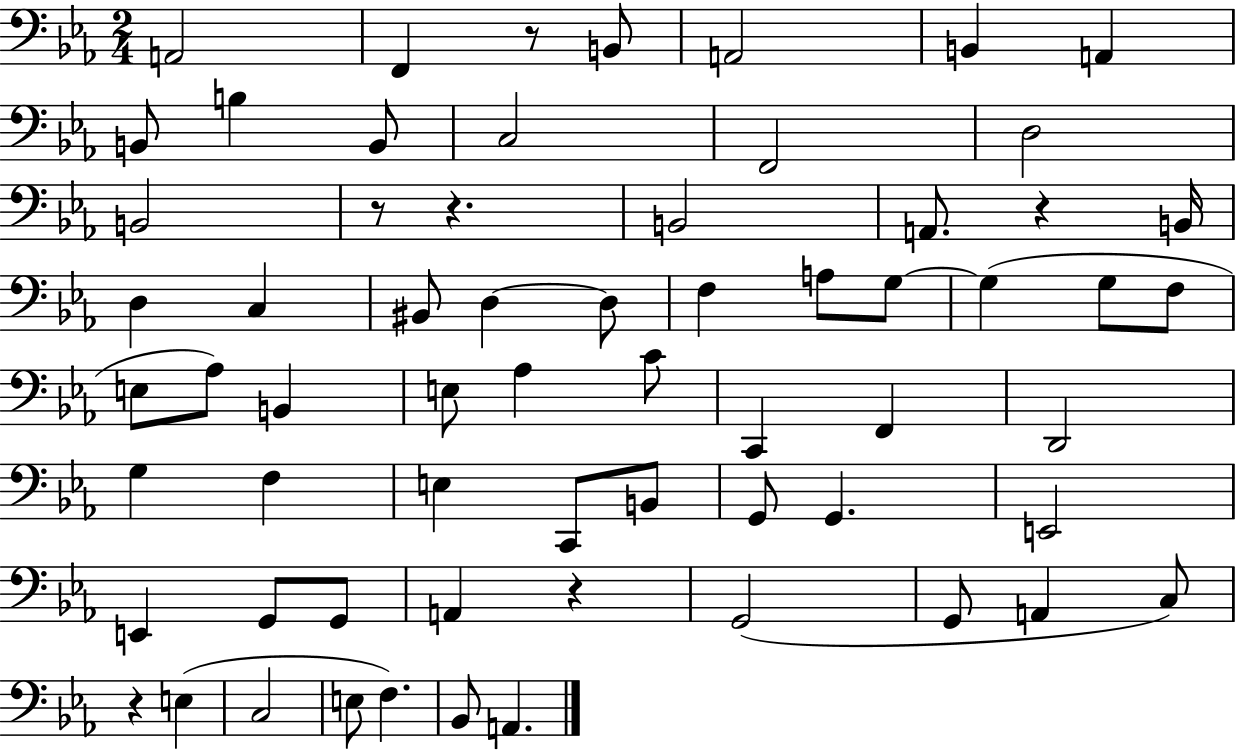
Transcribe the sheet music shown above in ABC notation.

X:1
T:
M:2/4
L:1/8
K:Eb clef=bass
=A,,4 | F,,2 z =B,, | =A,,4 | =B,,2 =A,,2 |
=B,, =B,2 =B,, | C,4 | F,,4 | D,4 |
=B,,4 | z z3 | =B,,4 | =A,,3/2 z2 =B,,/2 |
D,2 C,2 | ^B,, D,2- D, | F,2 =A, G,- | (G,2 G, F, |
=E, A,) =B,,2 | =E, A,2 C | C,,2 F,,2 | D,,4 |
G,2 F,2 | =E,2 C,, =B,, | G,, G,,3 | =E,,4 |
=E,,2 G,, G,, | =A,,2 z2 | (G,,4 | G,, =A,,2 C,) |
z2 (=E,2 | C,4 | =E, F,3) | B,, =A,,3 |]